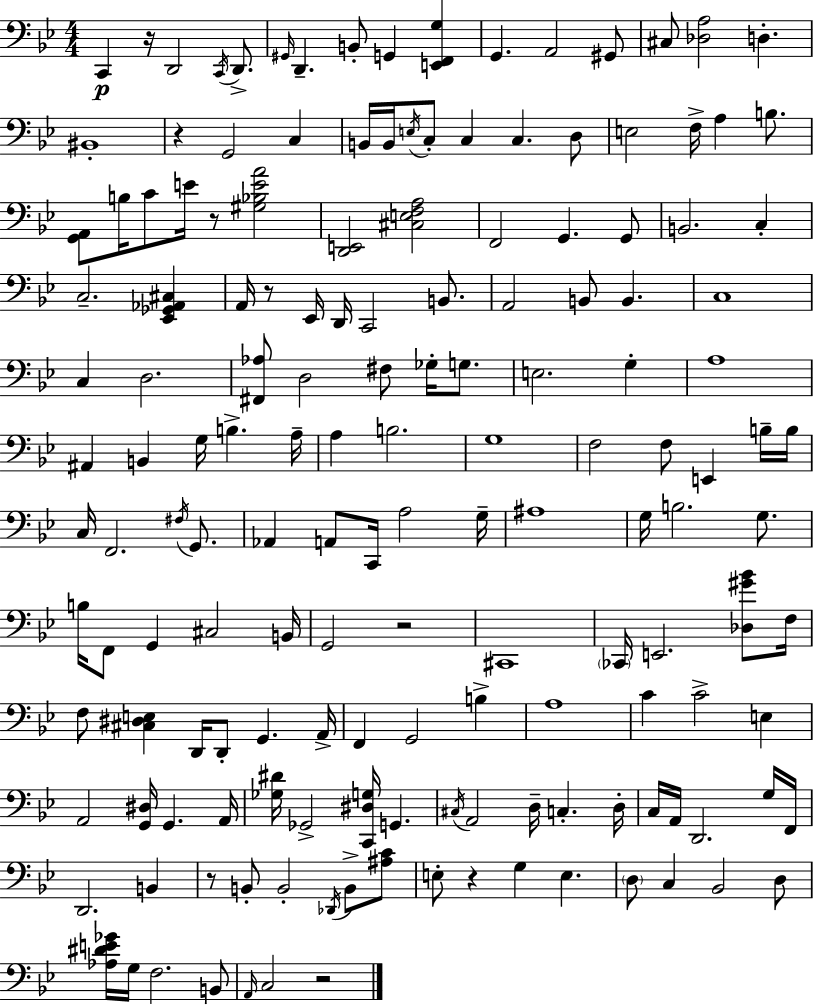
X:1
T:
M:4/4
L:1/8
K:Bb clef=bass
!p!C,,2 z/2 D,,4 {/C,,/2} !accent!D,,3/2 | {^G,,/2} !tenuto!D,,3 .=B,, =G,,2 [=E,,F,,=G,]2 | G,,3 A,,4 ^G,, | ^C, [_D,A,]4 .=D,3 |
.^B,,8 | z2 G,,4 C,2 | =B,,/2 =B,,/2 {/=E,/2} .C, C,2 C,3 D, | =E,4 !accent!F,/2 A,2 =B,3/2 |
[G,,A,,] =B,/2 C =E/2 z [^G,_B,=EA]4 | [D,,=E,,]4 [^C,=E,F,A,]4 | F,,4 G,,3 G,, | =B,,6 .C,2 |
!tenuto!C,6 [E,,_G,,_A,,^C,]2 | A,,/2 z E,,/2 D,,/2 C,,4 =B,,3/2 | A,,4 =B,, =B,,3 | C,8 |
C,2 D,6 | [^F,,_A,] D,4 ^F, ._G,/2 =G,3/2 | =E,6 .G,2 | A,8 |
^A,,2 =B,,2 G,/2 !accent!=B,3 !tenuto!=A,/2 | A,2 =B,6 | G,8 | F,4 F, =E,,2 !tenuto!=B,/2 =B,/2 |
C,/2 F,,6 {/^F,/2} G,,3/2 | _A,,2 =A,, C,,/2 =A,4 !tenuto!G,/2 | ^A,8 | G,/2 =B,6 G,3/2 |
=B,/2 F,, G,,2 ^C,4 =B,,/2 | G,,4 z4 | ^C,,8 | _C,,/2 =E,,6 [_D,^GB] F,/2 |
F, [^C,^D,=E,]2 =D,,/2 .=D,, G,,3 !accent!A,,/2 | F,,2 G,,4 !accent!=B,2 | A,8 | C2 !accent!C4 =E,2 |
A,,4 [G,,^D,]/2 G,,3 A,,/2 | [_G,^D]/2 !accent!_G,,4 [C,,^D,=G,]/2 =G,,3 | {/^C,/2} A,,4 !tenuto!D,/2 .=C,3 .D,/2 | C,/2 A,,/2 D,,6 G,/2 F,,/2 |
D,,6 =B,,2 | z .=B,, .=B,,4 {/_D,,/2} !accent!=B,, [^A,C] | .=E, z2 G,2 =E,3 | D, C,2 B,,4 D, |
[_A,^D=E_G]/2 =G,/2 F,6 =B,, | {A,,/2} C,4 z4 |]